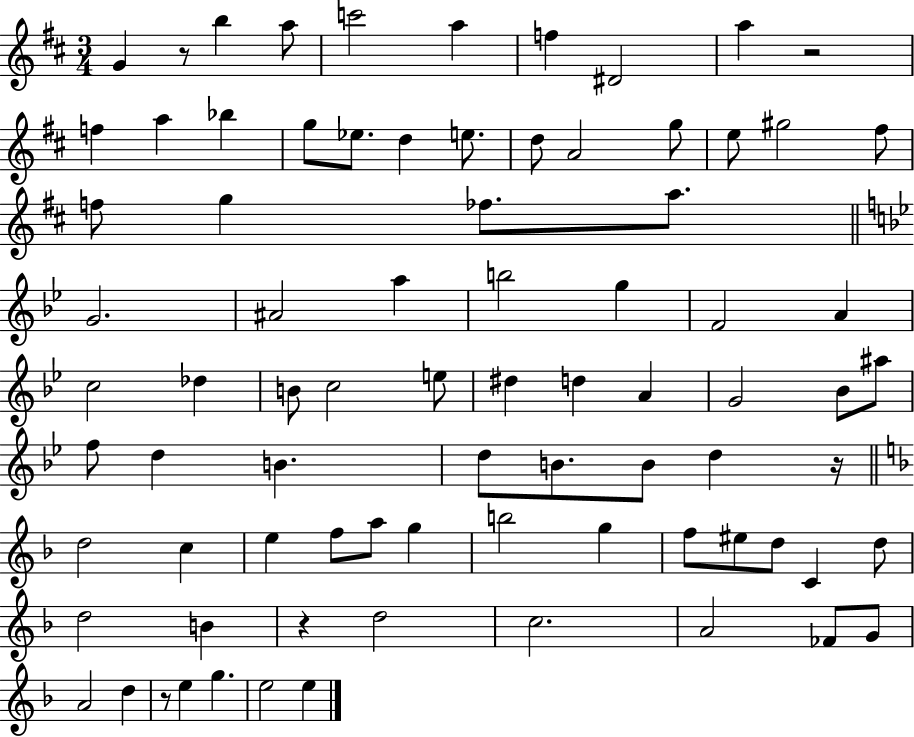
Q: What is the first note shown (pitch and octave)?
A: G4